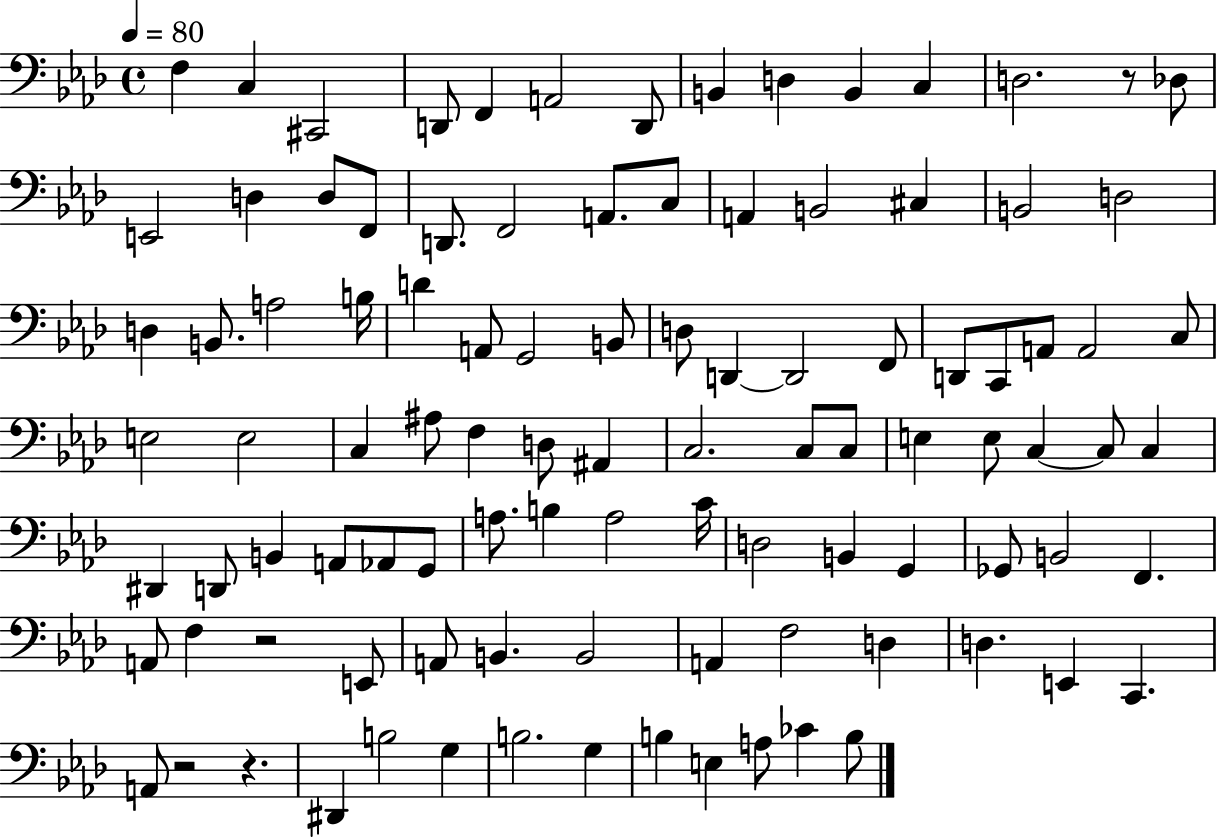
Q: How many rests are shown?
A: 4